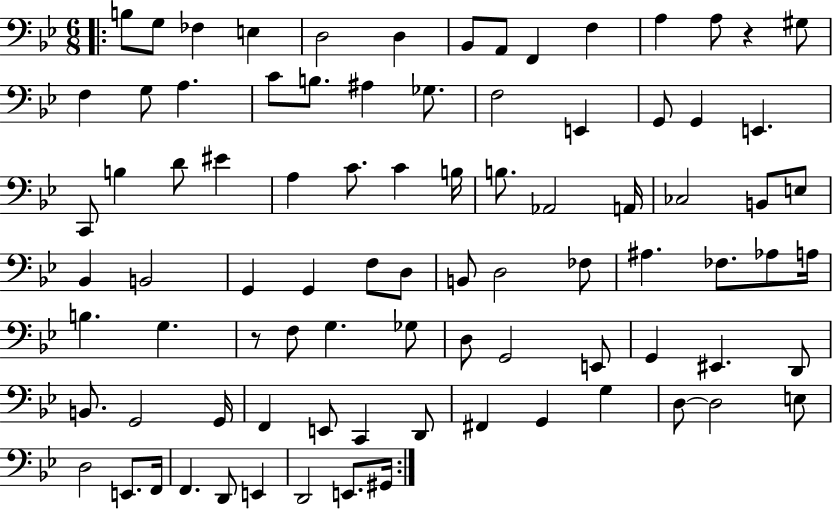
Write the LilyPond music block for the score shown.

{
  \clef bass
  \numericTimeSignature
  \time 6/8
  \key bes \major
  \repeat volta 2 { \bar ".|:" b8 g8 fes4 e4 | d2 d4 | bes,8 a,8 f,4 f4 | a4 a8 r4 gis8 | \break f4 g8 a4. | c'8 b8. ais4 ges8. | f2 e,4 | g,8 g,4 e,4. | \break c,8 b4 d'8 eis'4 | a4 c'8. c'4 b16 | b8. aes,2 a,16 | ces2 b,8 e8 | \break bes,4 b,2 | g,4 g,4 f8 d8 | b,8 d2 fes8 | ais4. fes8. aes8 a16 | \break b4. g4. | r8 f8 g4. ges8 | d8 g,2 e,8 | g,4 eis,4. d,8 | \break b,8. g,2 g,16 | f,4 e,8 c,4 d,8 | fis,4 g,4 g4 | d8~ d2 e8 | \break d2 e,8. f,16 | f,4. d,8 e,4 | d,2 e,8. gis,16 | }
}